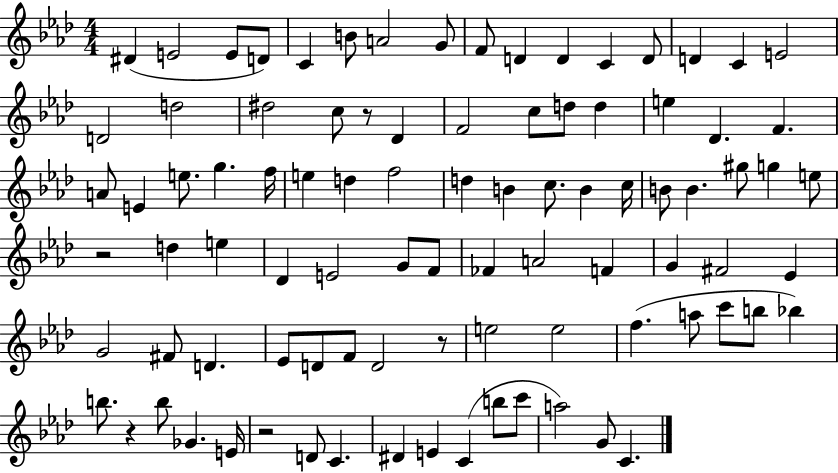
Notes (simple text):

D#4/q E4/h E4/e D4/e C4/q B4/e A4/h G4/e F4/e D4/q D4/q C4/q D4/e D4/q C4/q E4/h D4/h D5/h D#5/h C5/e R/e Db4/q F4/h C5/e D5/e D5/q E5/q Db4/q. F4/q. A4/e E4/q E5/e. G5/q. F5/s E5/q D5/q F5/h D5/q B4/q C5/e. B4/q C5/s B4/e B4/q. G#5/e G5/q E5/e R/h D5/q E5/q Db4/q E4/h G4/e F4/e Fb4/q A4/h F4/q G4/q F#4/h Eb4/q G4/h F#4/e D4/q. Eb4/e D4/e F4/e D4/h R/e E5/h E5/h F5/q. A5/e C6/e B5/e Bb5/q B5/e. R/q B5/e Gb4/q. E4/s R/h D4/e C4/q. D#4/q E4/q C4/q B5/e C6/e A5/h G4/e C4/q.